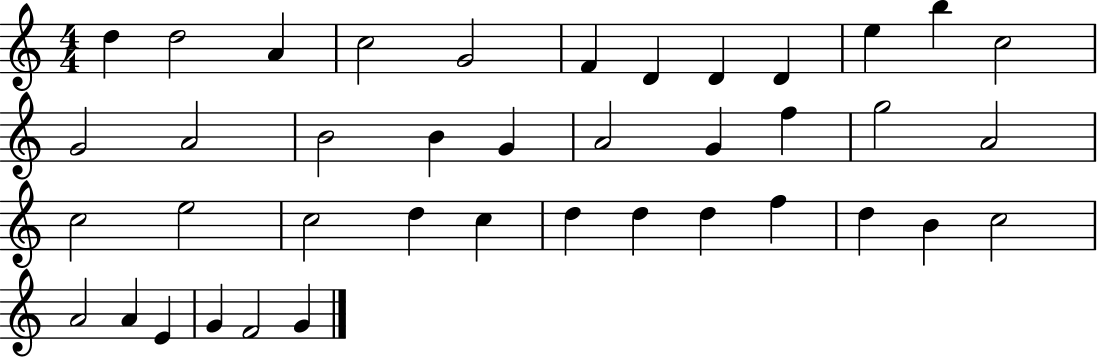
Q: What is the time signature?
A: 4/4